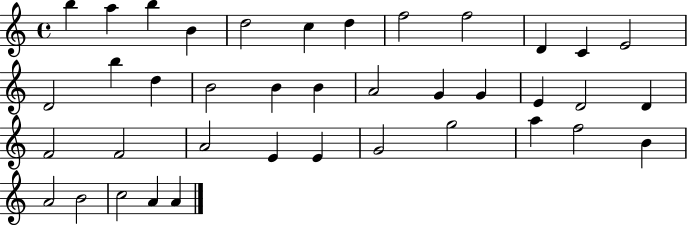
{
  \clef treble
  \time 4/4
  \defaultTimeSignature
  \key c \major
  b''4 a''4 b''4 b'4 | d''2 c''4 d''4 | f''2 f''2 | d'4 c'4 e'2 | \break d'2 b''4 d''4 | b'2 b'4 b'4 | a'2 g'4 g'4 | e'4 d'2 d'4 | \break f'2 f'2 | a'2 e'4 e'4 | g'2 g''2 | a''4 f''2 b'4 | \break a'2 b'2 | c''2 a'4 a'4 | \bar "|."
}